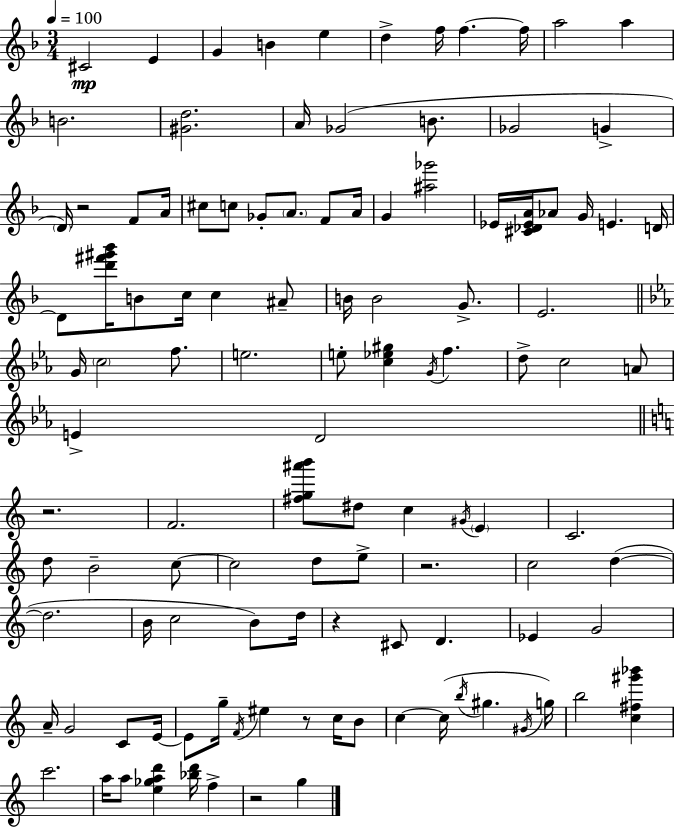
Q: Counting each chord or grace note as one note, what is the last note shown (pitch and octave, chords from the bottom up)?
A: G5